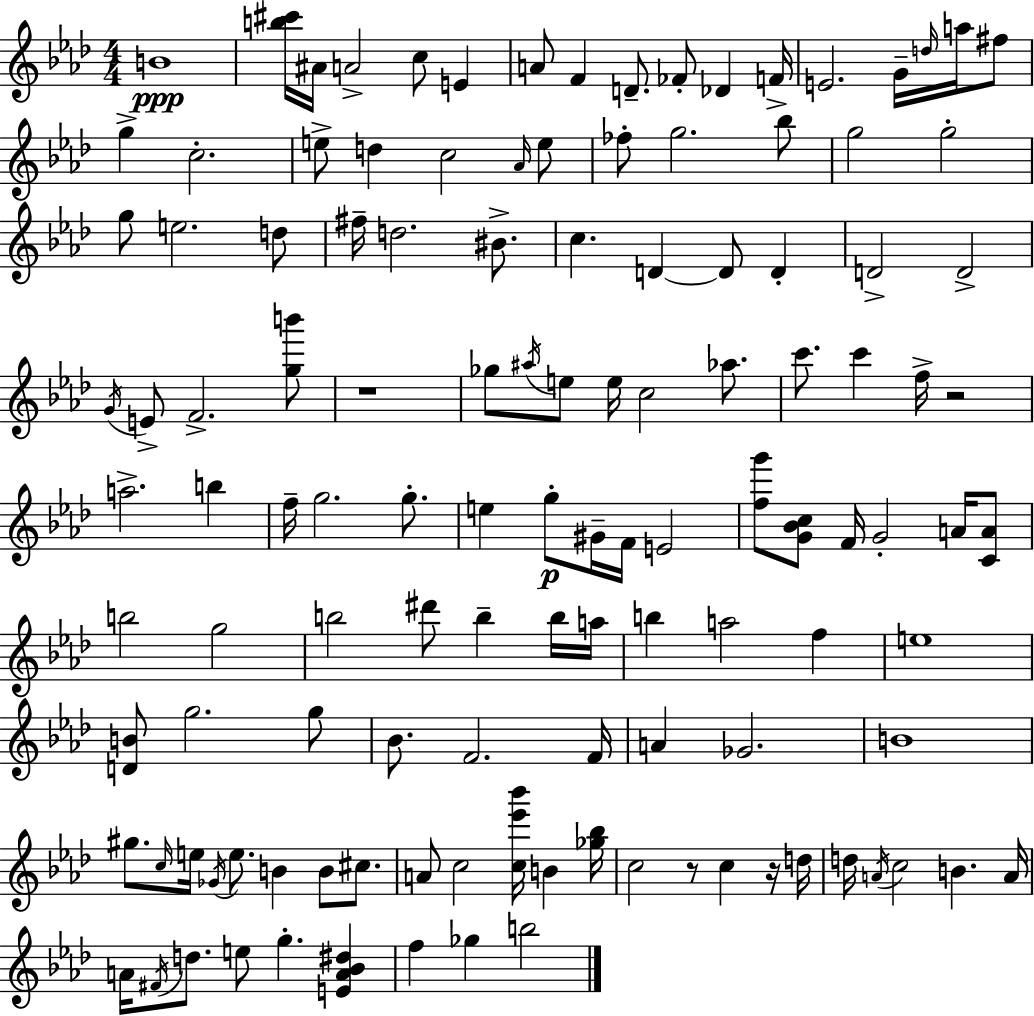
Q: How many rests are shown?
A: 4